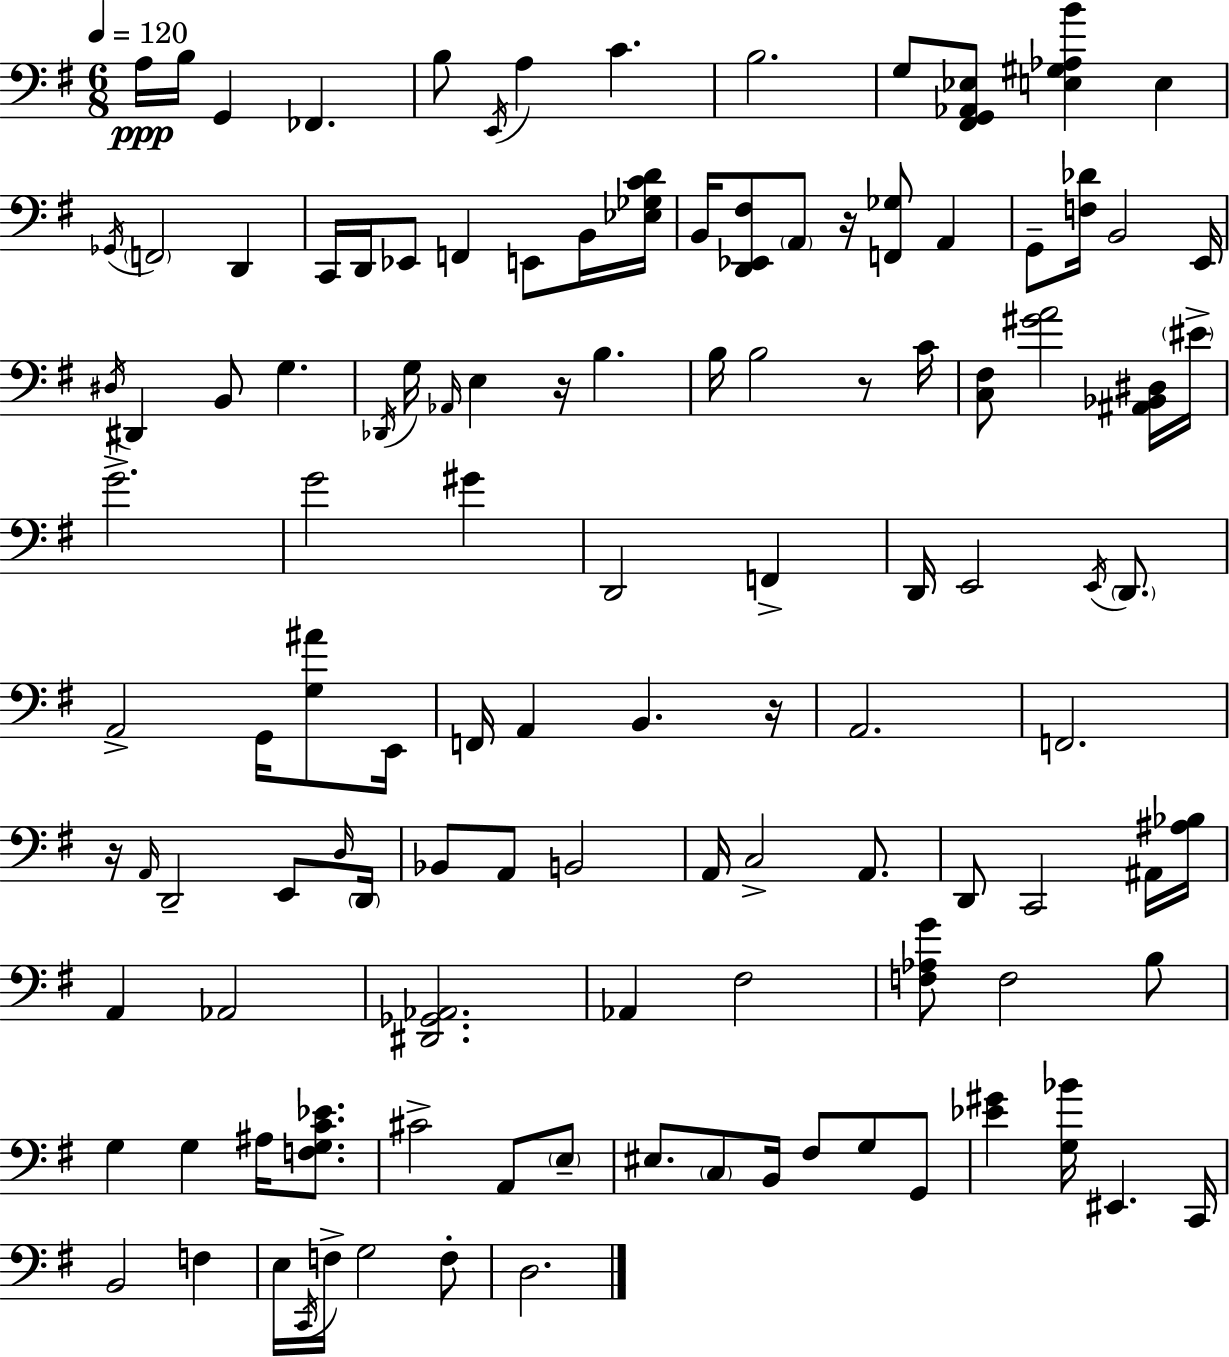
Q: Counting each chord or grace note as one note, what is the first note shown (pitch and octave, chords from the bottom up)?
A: A3